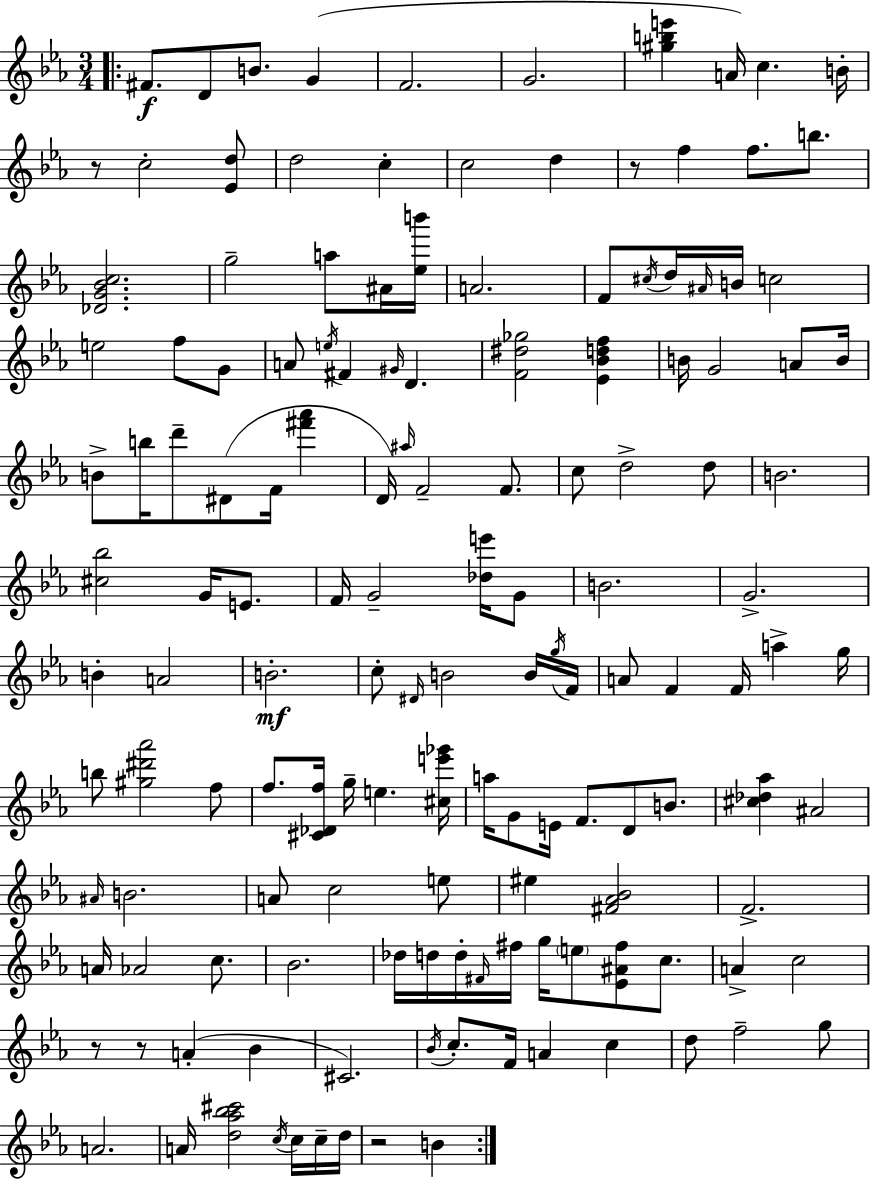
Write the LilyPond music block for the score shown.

{
  \clef treble
  \numericTimeSignature
  \time 3/4
  \key c \minor
  \repeat volta 2 { \bar ".|:" fis'8.\f d'8 b'8. g'4( | f'2. | g'2. | <gis'' b'' e'''>4 a'16) c''4. b'16-. | \break r8 c''2-. <ees' d''>8 | d''2 c''4-. | c''2 d''4 | r8 f''4 f''8. b''8. | \break <des' g' bes' c''>2. | g''2-- a''8 ais'16 <ees'' b'''>16 | a'2. | f'8 \acciaccatura { cis''16 } d''16 \grace { ais'16 } b'16 c''2 | \break e''2 f''8 g'8 | a'8 \acciaccatura { e''16 } fis'4 \grace { gis'16 } d'4. | <f' dis'' ges''>2 <ees' bes' d'' f''>4 | b'16 g'2 a'8 b'16 | \break b'8-> b''16 d'''8-- dis'8( f'16 <fis''' aes'''>4 | d'16) \grace { ais''16 } f'2-- f'8. | c''8 d''2-> d''8 | b'2. | \break <cis'' bes''>2 g'16 e'8. | f'16 g'2-- <des'' e'''>16 g'8 | b'2. | g'2.-> | \break b'4-. a'2 | b'2.-.\mf | c''8-. \grace { dis'16 } b'2 b'16 \acciaccatura { g''16 } f'16 | a'8 f'4 f'16 a''4-> g''16 | \break b''8 <gis'' dis''' aes'''>2 f''8 | f''8. <cis' des' f''>16 g''16-- e''4. <cis'' e''' ges'''>16 | a''16 g'8 e'16 f'8. d'8 b'8. | <cis'' des'' aes''>4 ais'2 | \break \grace { ais'16 } b'2. | a'8 c''2 e''8 | eis''4 <fis' aes' bes'>2 | f'2.-> | \break a'16 aes'2 c''8. | bes'2. | des''16 d''16 d''16-. \grace { fis'16 } fis''16 g''16 \parenthesize e''8 <ees' ais' fis''>8 c''8. | a'4-> c''2 | \break r8 r8 a'4-.( bes'4 | cis'2.) | \acciaccatura { bes'16 } c''8.-. f'16 a'4 c''4 | d''8 f''2-- g''8 | \break a'2. | a'16 <d'' aes'' bes'' cis'''>2 \acciaccatura { c''16 } c''16 c''16-- d''16 | r2 b'4 | }
}